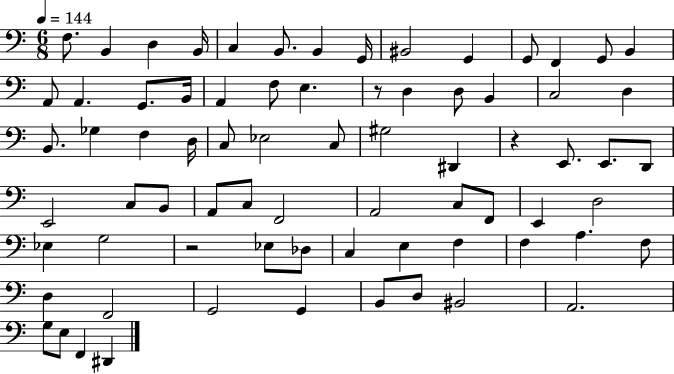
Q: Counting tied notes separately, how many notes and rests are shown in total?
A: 74